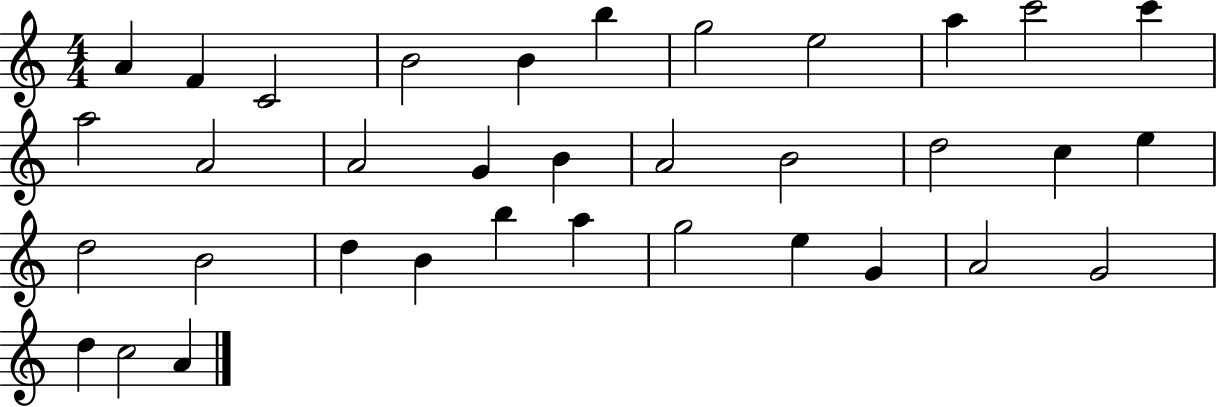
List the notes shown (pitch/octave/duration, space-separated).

A4/q F4/q C4/h B4/h B4/q B5/q G5/h E5/h A5/q C6/h C6/q A5/h A4/h A4/h G4/q B4/q A4/h B4/h D5/h C5/q E5/q D5/h B4/h D5/q B4/q B5/q A5/q G5/h E5/q G4/q A4/h G4/h D5/q C5/h A4/q